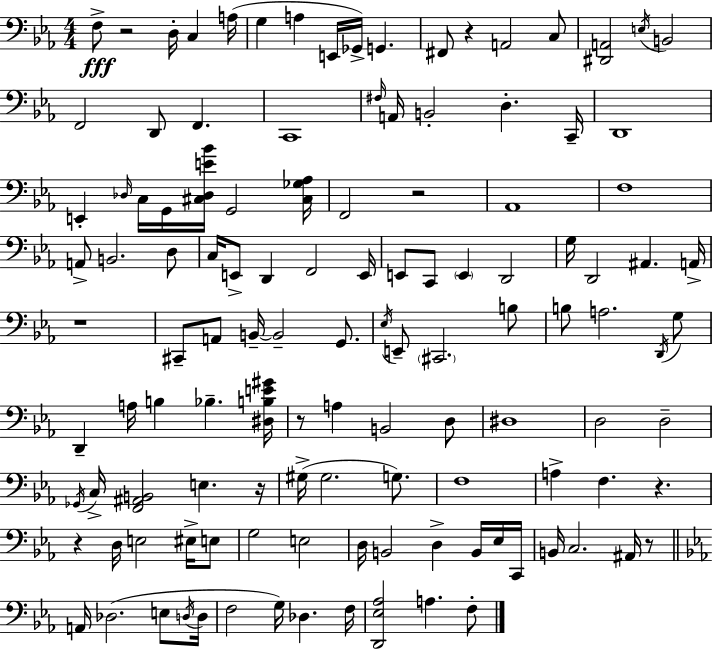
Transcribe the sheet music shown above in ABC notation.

X:1
T:
M:4/4
L:1/8
K:Eb clef=bass
!fff!!accent!F, z4 .D,/2 C,2 (=A,/2 | G,2 =A,2 =E,,/2 !accent!_G,,/2) =G,,3 | ^F,, z2 =A,,4 C, | [^D,,=A,,]4 {/=E,/2} =B,,4 |
F,,4 D,, F,,3 | C,,8 | {^F,/2} =A,,/2 .=B,,4 .D,3 !tenuto!C,,/2 | D,,8 |
.=E,,2 {_D,/2} C,/2 G,,/2 [^C,_D,=EB]/2 G,,4 [^C,_G,A,]/2 | F,,4 z4 | A,,8 | F,8 |
!accent!=A,, =B,,6 D, | C,/2 !accent!=E,, D,,2 F,,4 =E,,/2 | =E,, C,, =E,,2 D,,4 | G,/2 D,,4 ^A,,3 !accent!=A,,/2 |
z8 | !tenuto!^C,, =A,, !tenuto!=B,,/2- !tenuto!=B,,4 G,,3/2 | {/E,/2} !tenuto!=E,, ^C,,6 =B, | =B, =A,6 {/D,,/2} G, |
!tenuto!D,,2 =A,/2 =B,2 !tenuto!_B,3 [^D,=B,=E^G]/2 | z =A,2 =B,,4 D, | ^D,8 | D,4 !tenuto!D,4 |
{/_G,,/2} !accent!C,/2 [F,,^A,,=B,,]4 =E,3 z/2 | (!accent!^G,/2 ^G,6 =G,3/2) | F,8 | !accent!=A,2 F,3 z3 |
z2 D,/2 =E,4 !accent!^E,/2 =E, | G,4 =E,4 | D,/2 =B,,4 !accent!D,2 =B,,/2 E,/2 C,,/2 | =B,,/2 C,6 ^A,,/2 z ||
K:Eb clef=bass
=A,,/2 (_D,6 =E, {/=D,/2} =D,/2 | F,4 G,/2) _D,3 F,/2 | [D,,E,A,]4 =A,3 .F, |]